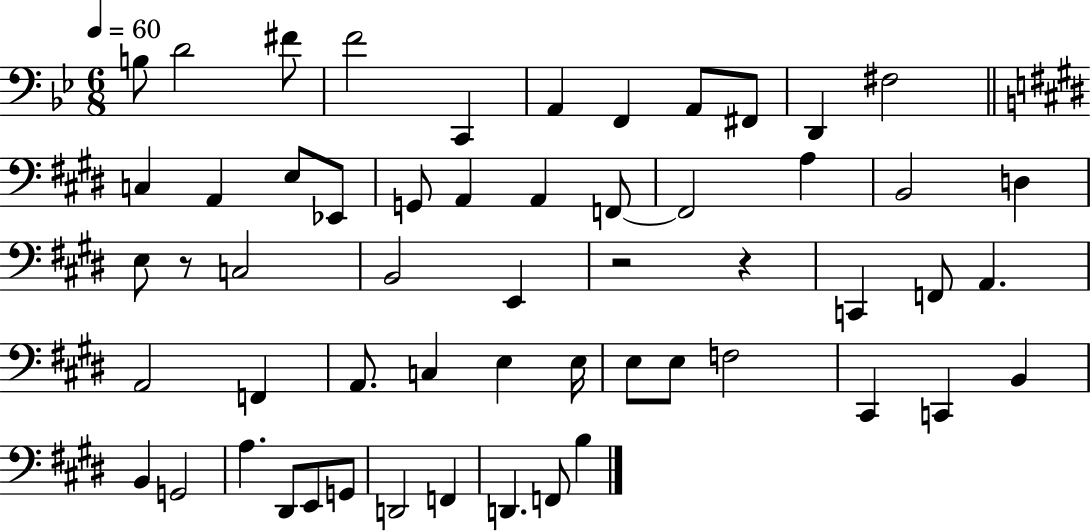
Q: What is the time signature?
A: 6/8